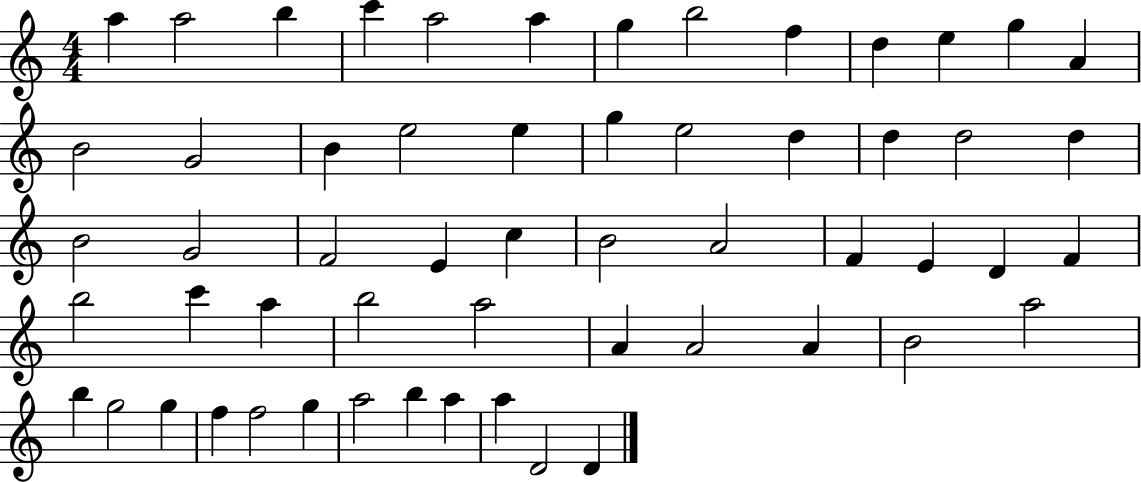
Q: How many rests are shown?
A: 0